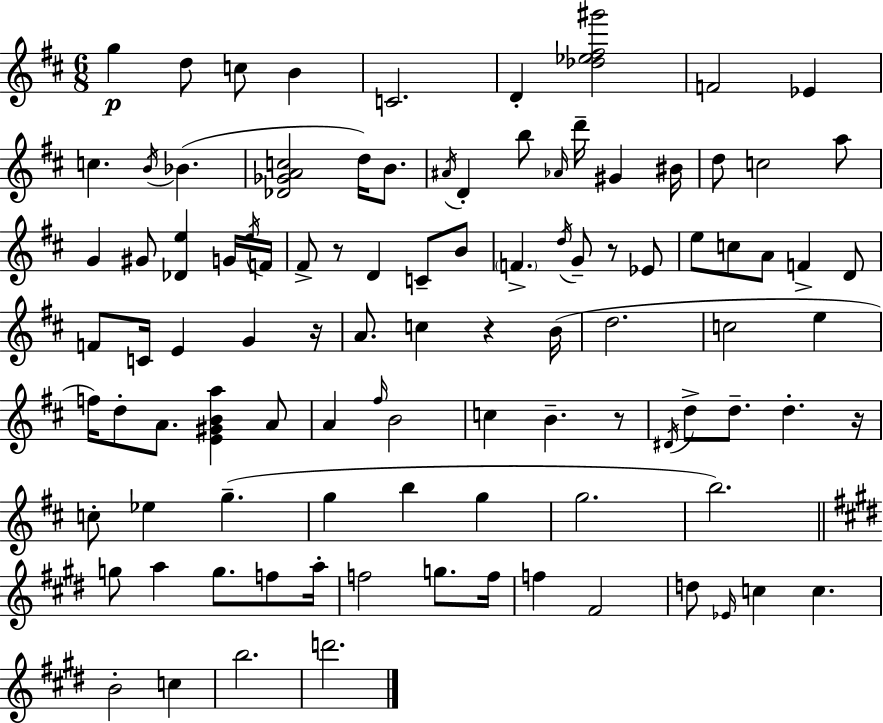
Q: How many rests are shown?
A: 6